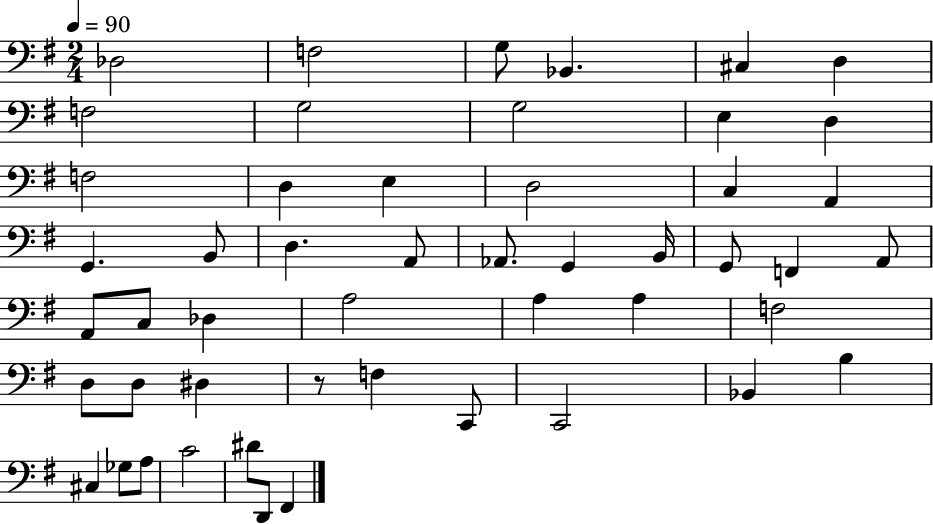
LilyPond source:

{
  \clef bass
  \numericTimeSignature
  \time 2/4
  \key g \major
  \tempo 4 = 90
  des2 | f2 | g8 bes,4. | cis4 d4 | \break f2 | g2 | g2 | e4 d4 | \break f2 | d4 e4 | d2 | c4 a,4 | \break g,4. b,8 | d4. a,8 | aes,8. g,4 b,16 | g,8 f,4 a,8 | \break a,8 c8 des4 | a2 | a4 a4 | f2 | \break d8 d8 dis4 | r8 f4 c,8 | c,2 | bes,4 b4 | \break cis4 ges8 a8 | c'2 | dis'8 d,8 fis,4 | \bar "|."
}